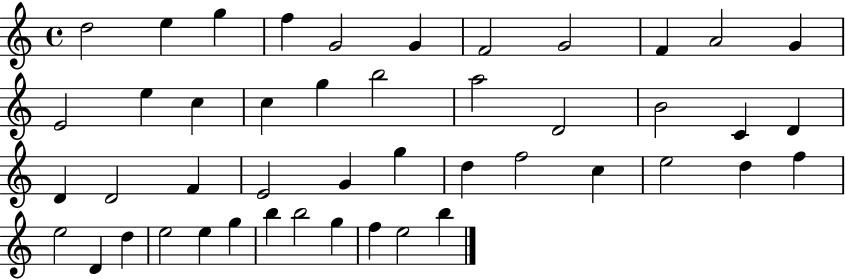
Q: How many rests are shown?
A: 0